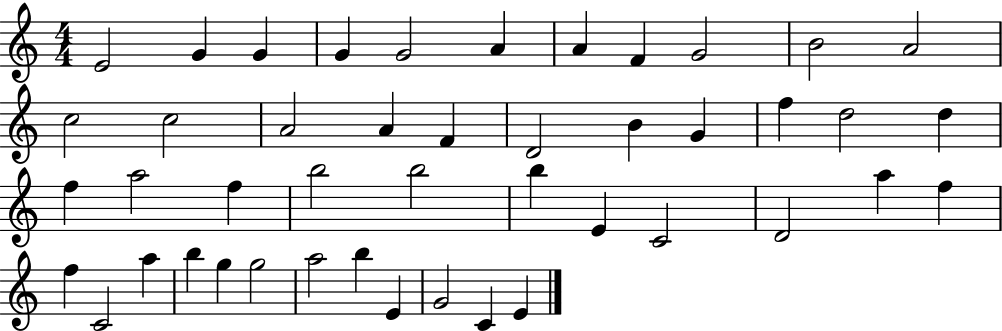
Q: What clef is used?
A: treble